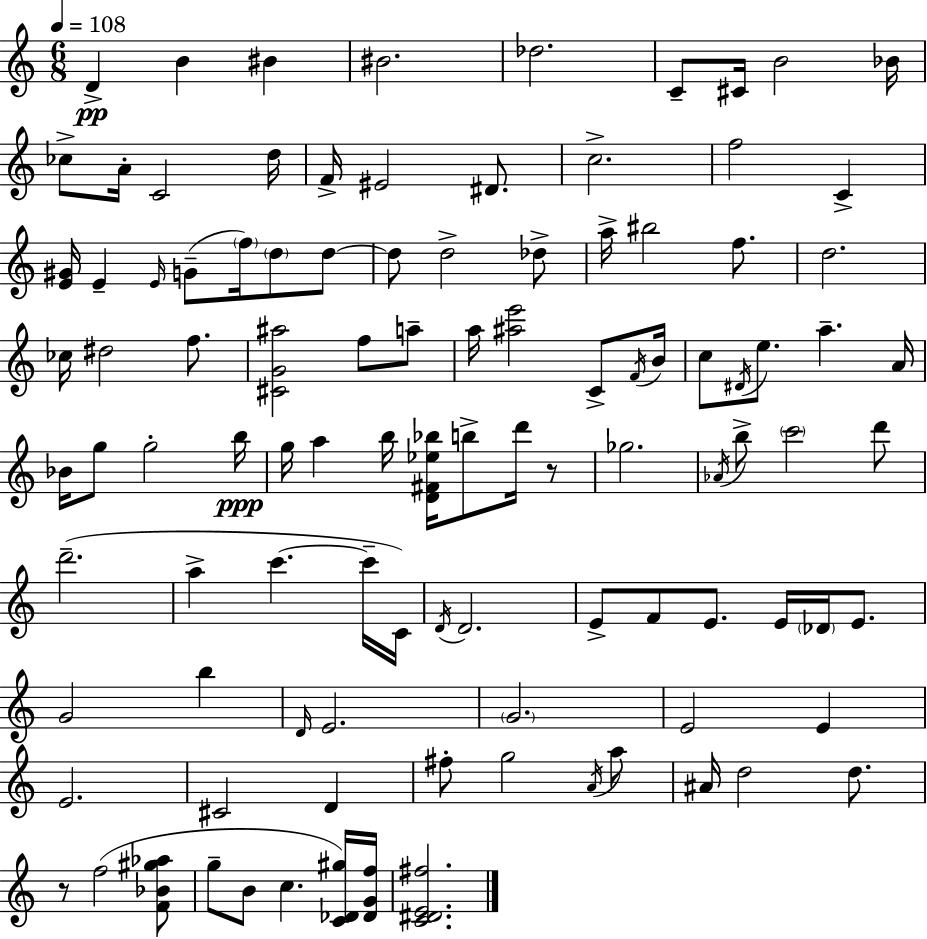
D4/q B4/q B#4/q B#4/h. Db5/h. C4/e C#4/s B4/h Bb4/s Cb5/e A4/s C4/h D5/s F4/s E#4/h D#4/e. C5/h. F5/h C4/q [E4,G#4]/s E4/q {E4/s} G4/e F5/s D5/e D5/e D5/e D5/h Db5/e A5/s B#5/h F5/e. D5/h. Cb5/s D#5/h F5/e. [C#4,G4,A#5]/h F5/e A5/e A5/s [A#5,E6]/h C4/e {F4/s} B4/s C5/e {D#4/s} E5/e. A5/q. A4/s Bb4/s G5/e G5/h B5/s G5/s A5/q B5/s [D4,F#4,Eb5,Bb5]/s B5/e D6/s R/e Gb5/h. {Ab4/s} B5/e C6/h D6/e D6/h. A5/q C6/q. C6/s C4/s {D4/s} D4/h. E4/e F4/e E4/e. E4/s Db4/s E4/e. G4/h B5/q {D4/s} E4/h. G4/h. E4/h E4/q E4/h. C#4/h D4/q F#5/e G5/h {A4/s} A5/e A#4/s D5/h D5/e. R/e F5/h [F4,Bb4,G#5,Ab5]/e G5/e B4/e C5/q. [C4,Db4,G#5]/s [Db4,G4,F5]/s [C4,D#4,E4,F#5]/h.